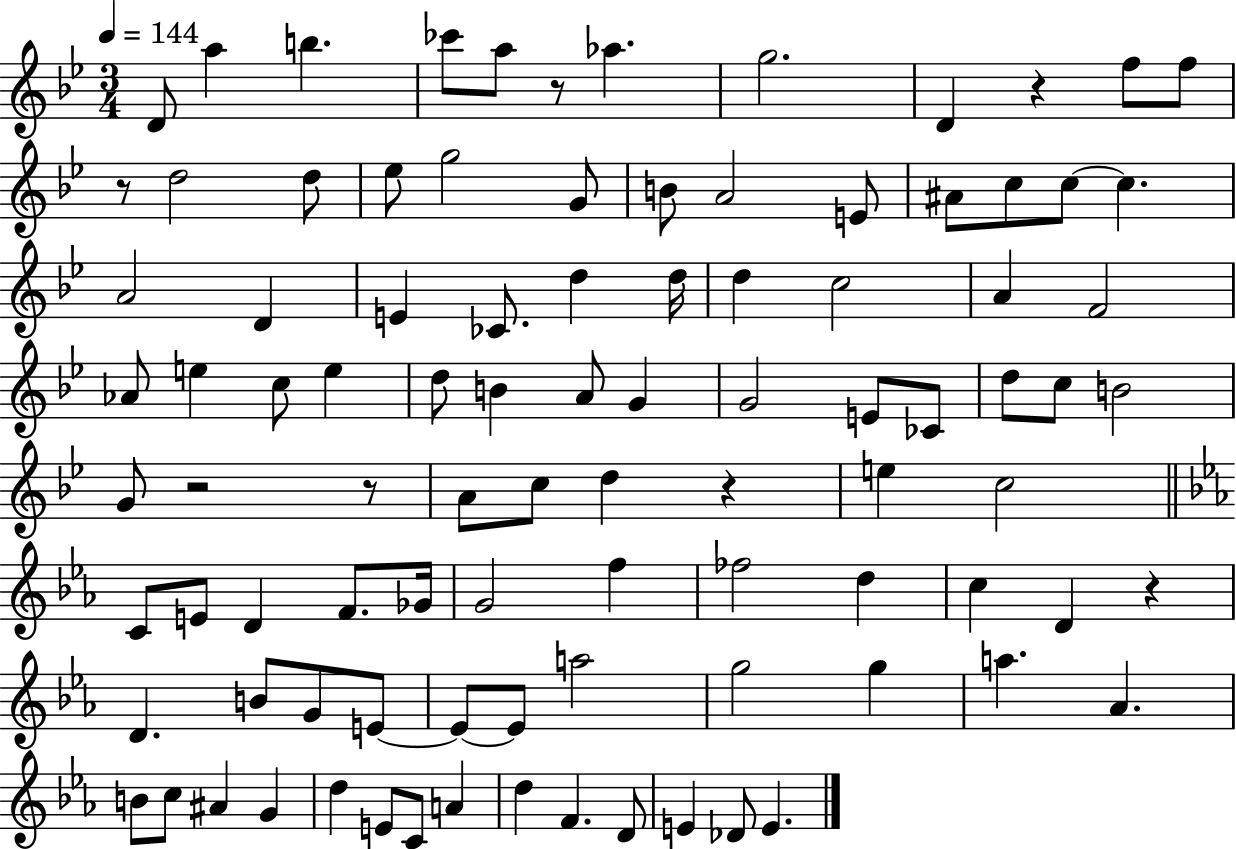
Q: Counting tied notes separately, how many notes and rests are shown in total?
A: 95